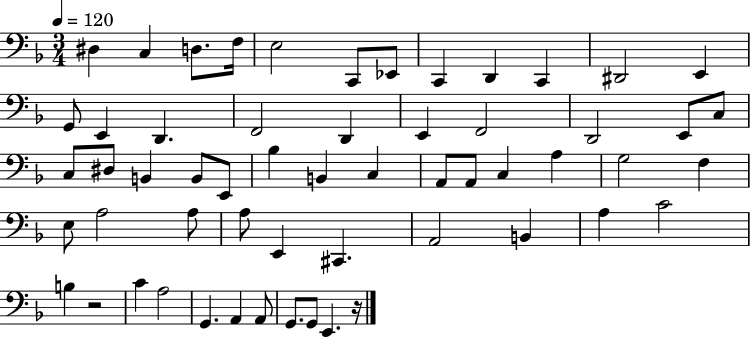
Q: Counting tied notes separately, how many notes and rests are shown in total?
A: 57